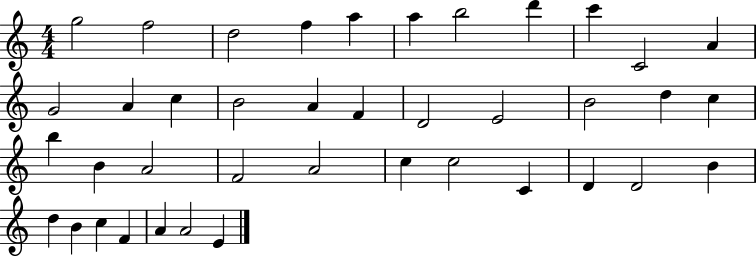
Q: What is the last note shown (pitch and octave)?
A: E4